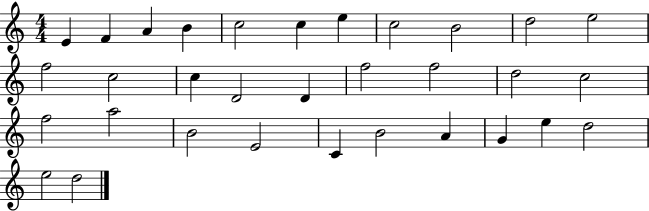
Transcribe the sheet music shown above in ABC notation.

X:1
T:
M:4/4
L:1/8
K:C
E2 F2 A2 B2 | c4 c2 e2 | c4 B4 | d4 e4 |
f4 c4 | c2 D4 D2 | f4 f4 | d4 c4 |
f4 a4 | B4 E4 | C2 B4 A2 | G2 e2 d4 |
e4 d4 |]